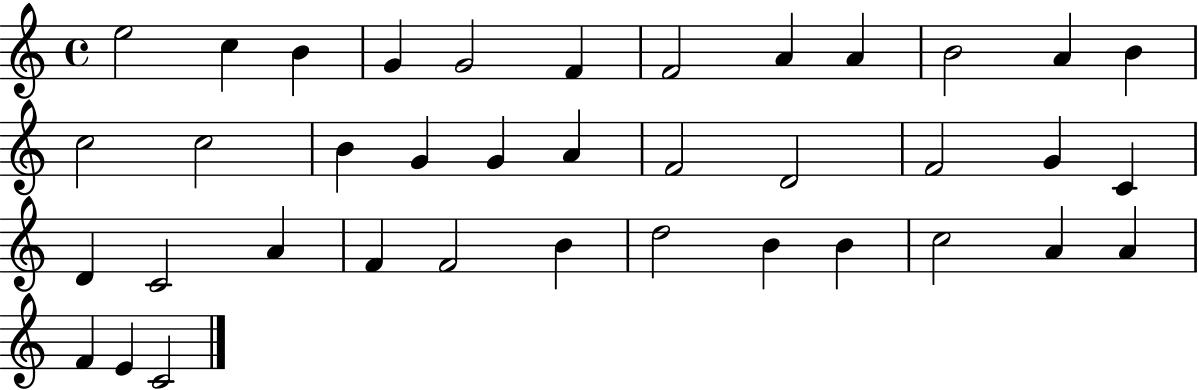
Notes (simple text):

E5/h C5/q B4/q G4/q G4/h F4/q F4/h A4/q A4/q B4/h A4/q B4/q C5/h C5/h B4/q G4/q G4/q A4/q F4/h D4/h F4/h G4/q C4/q D4/q C4/h A4/q F4/q F4/h B4/q D5/h B4/q B4/q C5/h A4/q A4/q F4/q E4/q C4/h